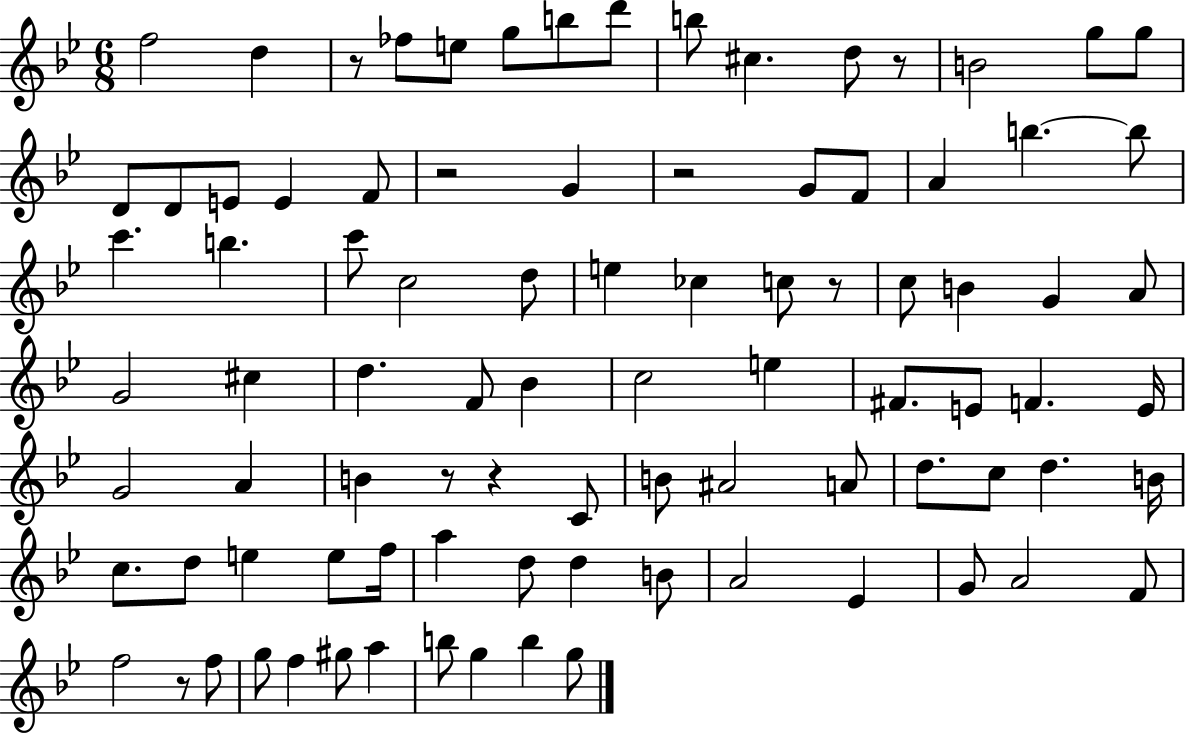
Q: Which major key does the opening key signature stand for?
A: Bb major